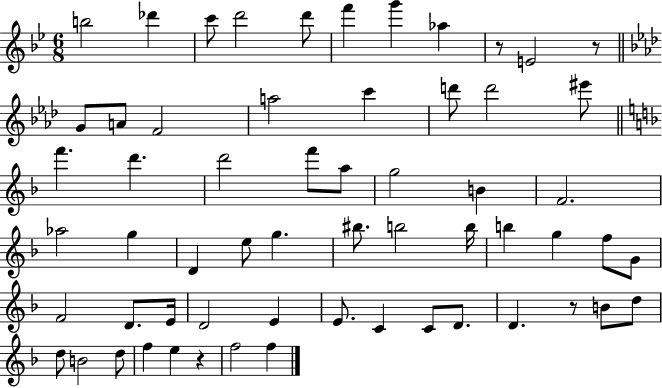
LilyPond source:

{
  \clef treble
  \numericTimeSignature
  \time 6/8
  \key bes \major
  b''2 des'''4 | c'''8 d'''2 d'''8 | f'''4 g'''4 aes''4 | r8 e'2 r8 | \break \bar "||" \break \key aes \major g'8 a'8 f'2 | a''2 c'''4 | d'''8 d'''2 eis'''8 | \bar "||" \break \key d \minor f'''4. d'''4. | d'''2 f'''8 a''8 | g''2 b'4 | f'2. | \break aes''2 g''4 | d'4 e''8 g''4. | bis''8. b''2 b''16 | b''4 g''4 f''8 g'8 | \break f'2 d'8. e'16 | d'2 e'4 | e'8. c'4 c'8 d'8. | d'4. r8 b'8 d''8 | \break d''8 b'2 d''8 | f''4 e''4 r4 | f''2 f''4 | \bar "|."
}